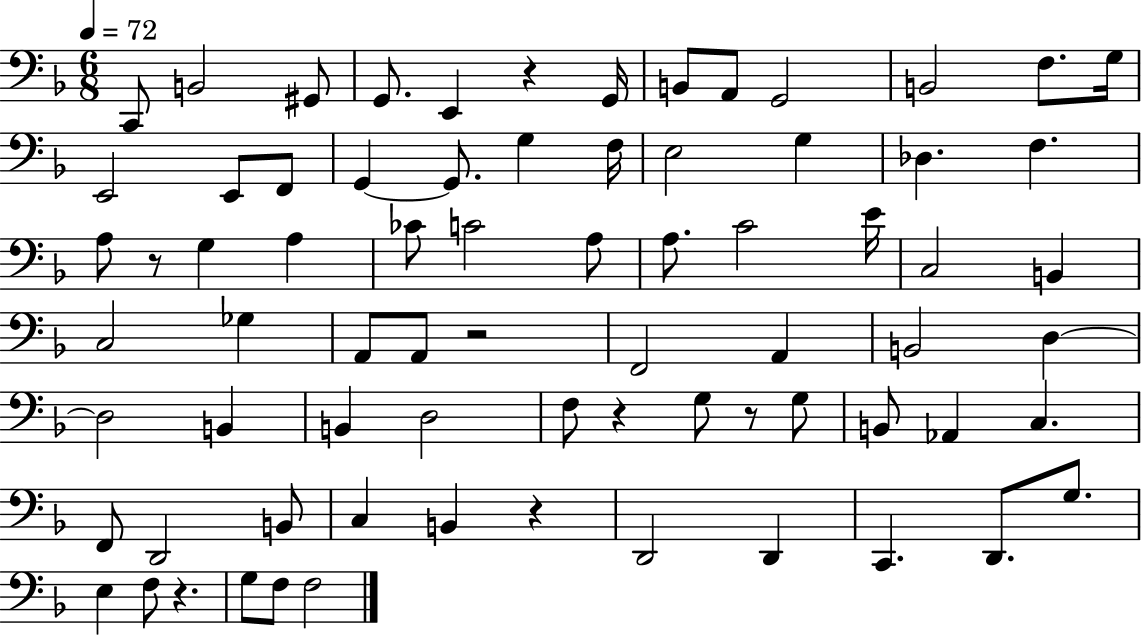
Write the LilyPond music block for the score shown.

{
  \clef bass
  \numericTimeSignature
  \time 6/8
  \key f \major
  \tempo 4 = 72
  c,8 b,2 gis,8 | g,8. e,4 r4 g,16 | b,8 a,8 g,2 | b,2 f8. g16 | \break e,2 e,8 f,8 | g,4~ g,8. g4 f16 | e2 g4 | des4. f4. | \break a8 r8 g4 a4 | ces'8 c'2 a8 | a8. c'2 e'16 | c2 b,4 | \break c2 ges4 | a,8 a,8 r2 | f,2 a,4 | b,2 d4~ | \break d2 b,4 | b,4 d2 | f8 r4 g8 r8 g8 | b,8 aes,4 c4. | \break f,8 d,2 b,8 | c4 b,4 r4 | d,2 d,4 | c,4. d,8. g8. | \break e4 f8 r4. | g8 f8 f2 | \bar "|."
}